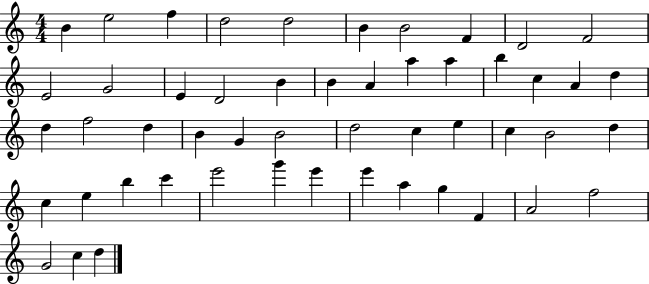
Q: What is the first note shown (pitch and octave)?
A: B4